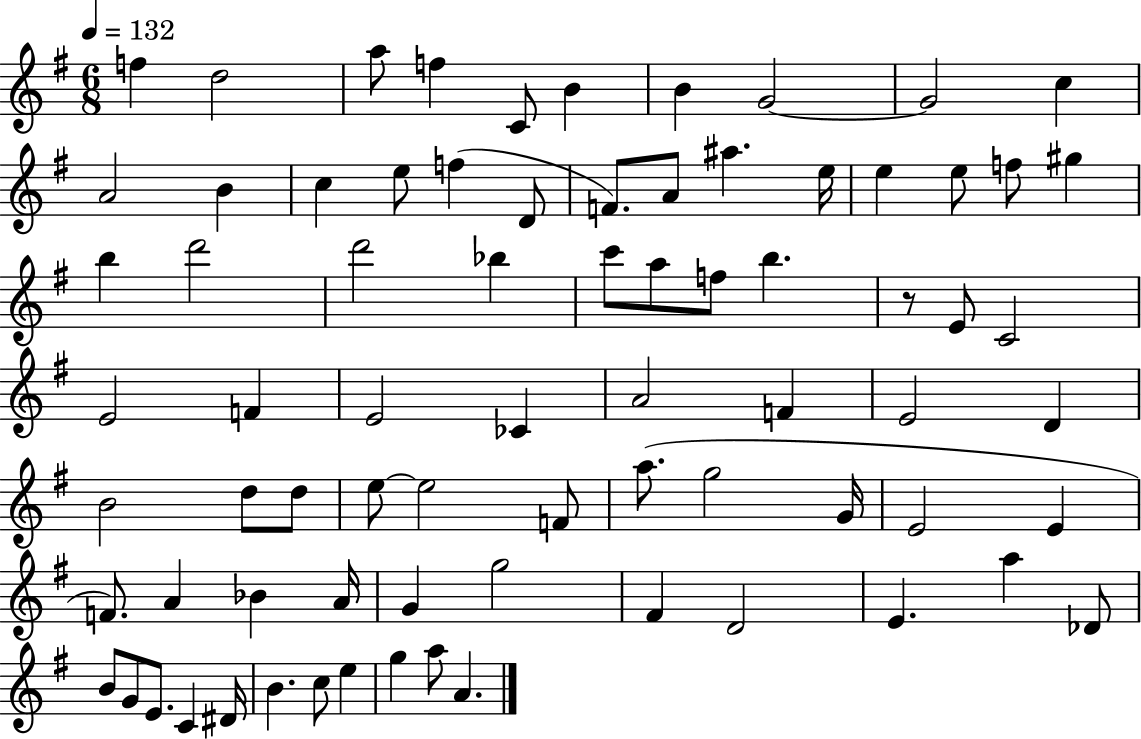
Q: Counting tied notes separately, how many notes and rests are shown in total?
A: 76